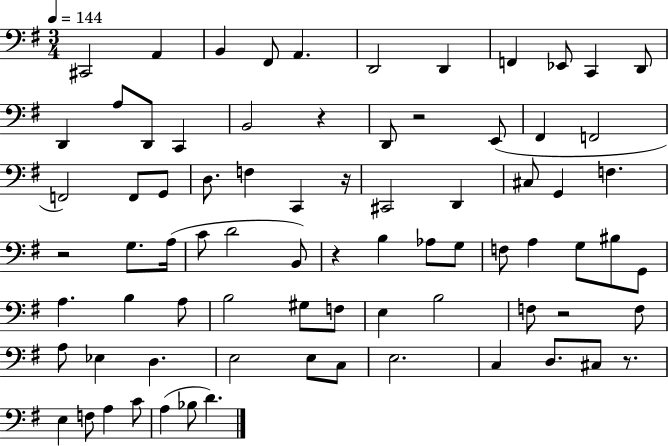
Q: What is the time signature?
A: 3/4